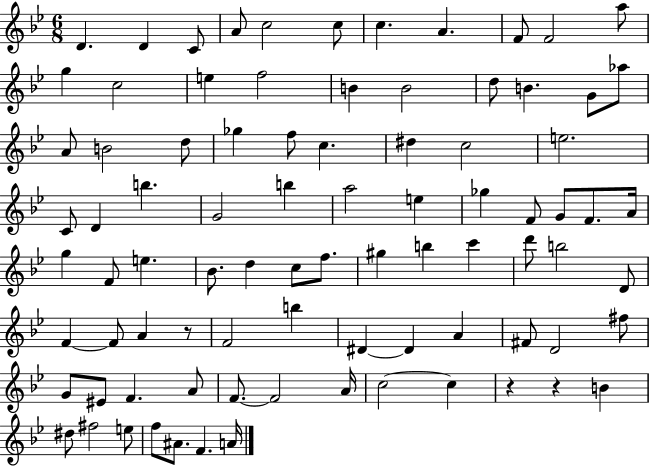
{
  \clef treble
  \numericTimeSignature
  \time 6/8
  \key bes \major
  d'4. d'4 c'8 | a'8 c''2 c''8 | c''4. a'4. | f'8 f'2 a''8 | \break g''4 c''2 | e''4 f''2 | b'4 b'2 | d''8 b'4. g'8 aes''8 | \break a'8 b'2 d''8 | ges''4 f''8 c''4. | dis''4 c''2 | e''2. | \break c'8 d'4 b''4. | g'2 b''4 | a''2 e''4 | ges''4 f'8 g'8 f'8. a'16 | \break g''4 f'8 e''4. | bes'8. d''4 c''8 f''8. | gis''4 b''4 c'''4 | d'''8 b''2 d'8 | \break f'4~ f'8 a'4 r8 | f'2 b''4 | dis'4~ dis'4 a'4 | fis'8 d'2 fis''8 | \break g'8 eis'8 f'4. a'8 | f'8.~ f'2 a'16 | c''2~ c''4 | r4 r4 b'4 | \break dis''8 fis''2 e''8 | f''8 ais'8. f'4. a'16 | \bar "|."
}